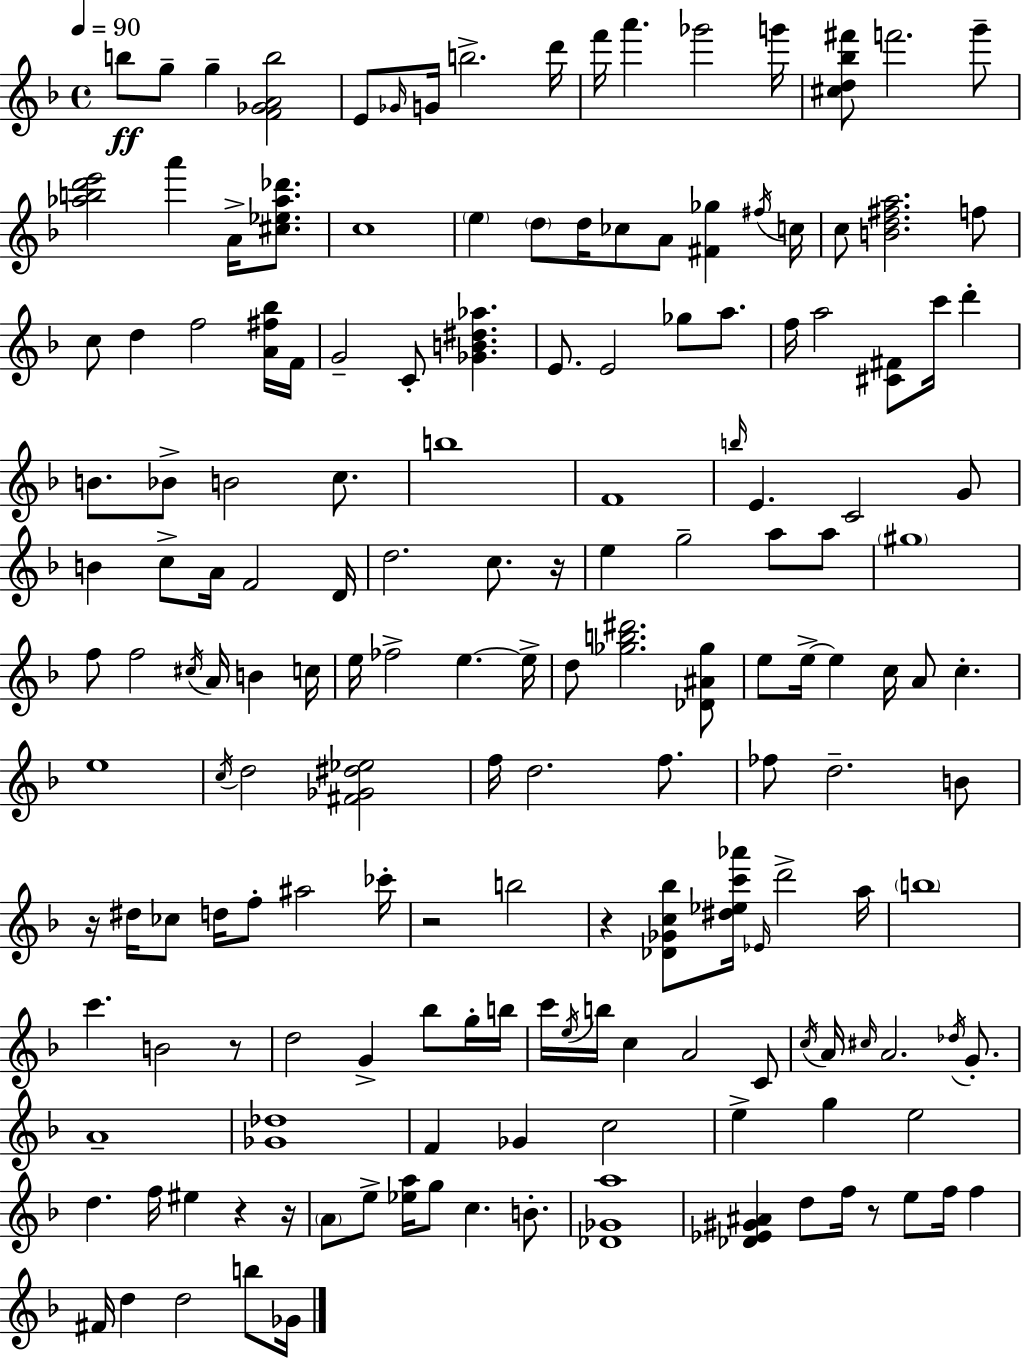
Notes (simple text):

B5/e G5/e G5/q [F4,Gb4,A4,B5]/h E4/e {Gb4/s} G4/s B5/h. D6/s F6/s A6/q. Gb6/h G6/s [C#5,D5,Bb5,F#6]/e F6/h. G6/e [Ab5,B5,D6,E6]/h A6/q A4/s [C#5,Eb5,Ab5,Db6]/e. C5/w E5/q D5/e D5/s Cb5/e A4/e [F#4,Gb5]/q {F#5/s} C5/s C5/e [B4,D5,F#5,A5]/h. F5/e C5/e D5/q F5/h [A4,F#5,Bb5]/s F4/s G4/h C4/e [Gb4,B4,D#5,Ab5]/q. E4/e. E4/h Gb5/e A5/e. F5/s A5/h [C#4,F#4]/e C6/s D6/q B4/e. Bb4/e B4/h C5/e. B5/w F4/w {B5/s} E4/q. C4/h G4/e B4/q C5/e A4/s F4/h D4/s D5/h. C5/e. R/s E5/q G5/h A5/e A5/e G#5/w F5/e F5/h {C#5/s} A4/s B4/q C5/s E5/s Fb5/h E5/q. E5/s D5/e [Gb5,B5,D#6]/h. [Db4,A#4,Gb5]/e E5/e E5/s E5/q C5/s A4/e C5/q. E5/w {C5/s} D5/h [F#4,Gb4,D#5,Eb5]/h F5/s D5/h. F5/e. Fb5/e D5/h. B4/e R/s D#5/s Cb5/e D5/s F5/e A#5/h Cb6/s R/h B5/h R/q [Db4,Gb4,C5,Bb5]/e [D#5,Eb5,C6,Ab6]/s {Eb4/s} D6/h A5/s B5/w C6/q. B4/h R/e D5/h G4/q Bb5/e G5/s B5/s C6/s {E5/s} B5/s C5/q A4/h C4/e {C5/s} A4/s {C#5/s} A4/h. {Db5/s} G4/e. A4/w [Gb4,Db5]/w F4/q Gb4/q C5/h E5/q G5/q E5/h D5/q. F5/s E#5/q R/q R/s A4/e E5/e [Eb5,A5]/s G5/e C5/q. B4/e. [Db4,Gb4,A5]/w [Db4,Eb4,G#4,A#4]/q D5/e F5/s R/e E5/e F5/s F5/q F#4/s D5/q D5/h B5/e Gb4/s